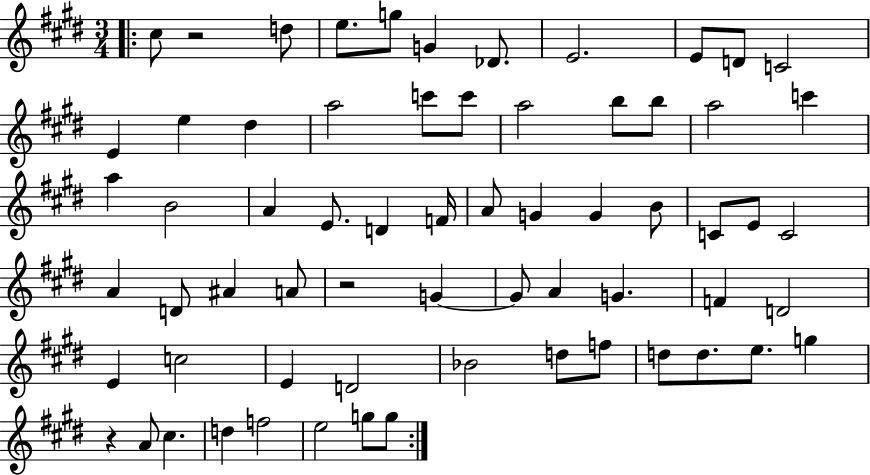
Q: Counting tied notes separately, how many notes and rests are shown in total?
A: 65